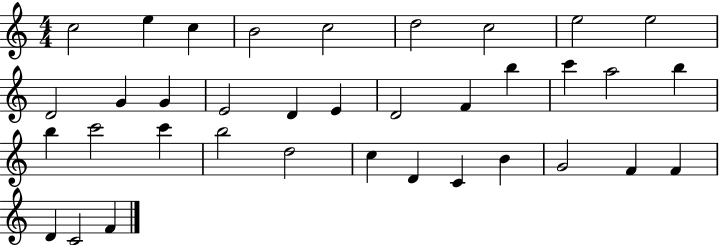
C5/h E5/q C5/q B4/h C5/h D5/h C5/h E5/h E5/h D4/h G4/q G4/q E4/h D4/q E4/q D4/h F4/q B5/q C6/q A5/h B5/q B5/q C6/h C6/q B5/h D5/h C5/q D4/q C4/q B4/q G4/h F4/q F4/q D4/q C4/h F4/q